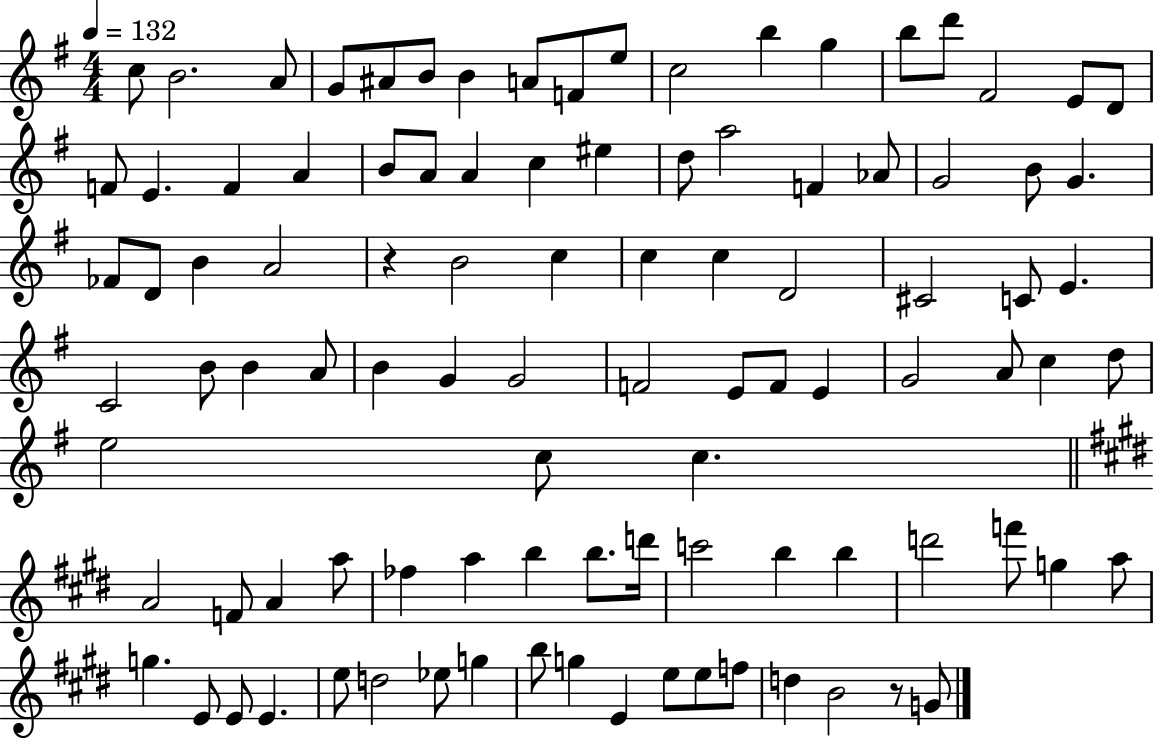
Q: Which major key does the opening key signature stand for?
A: G major